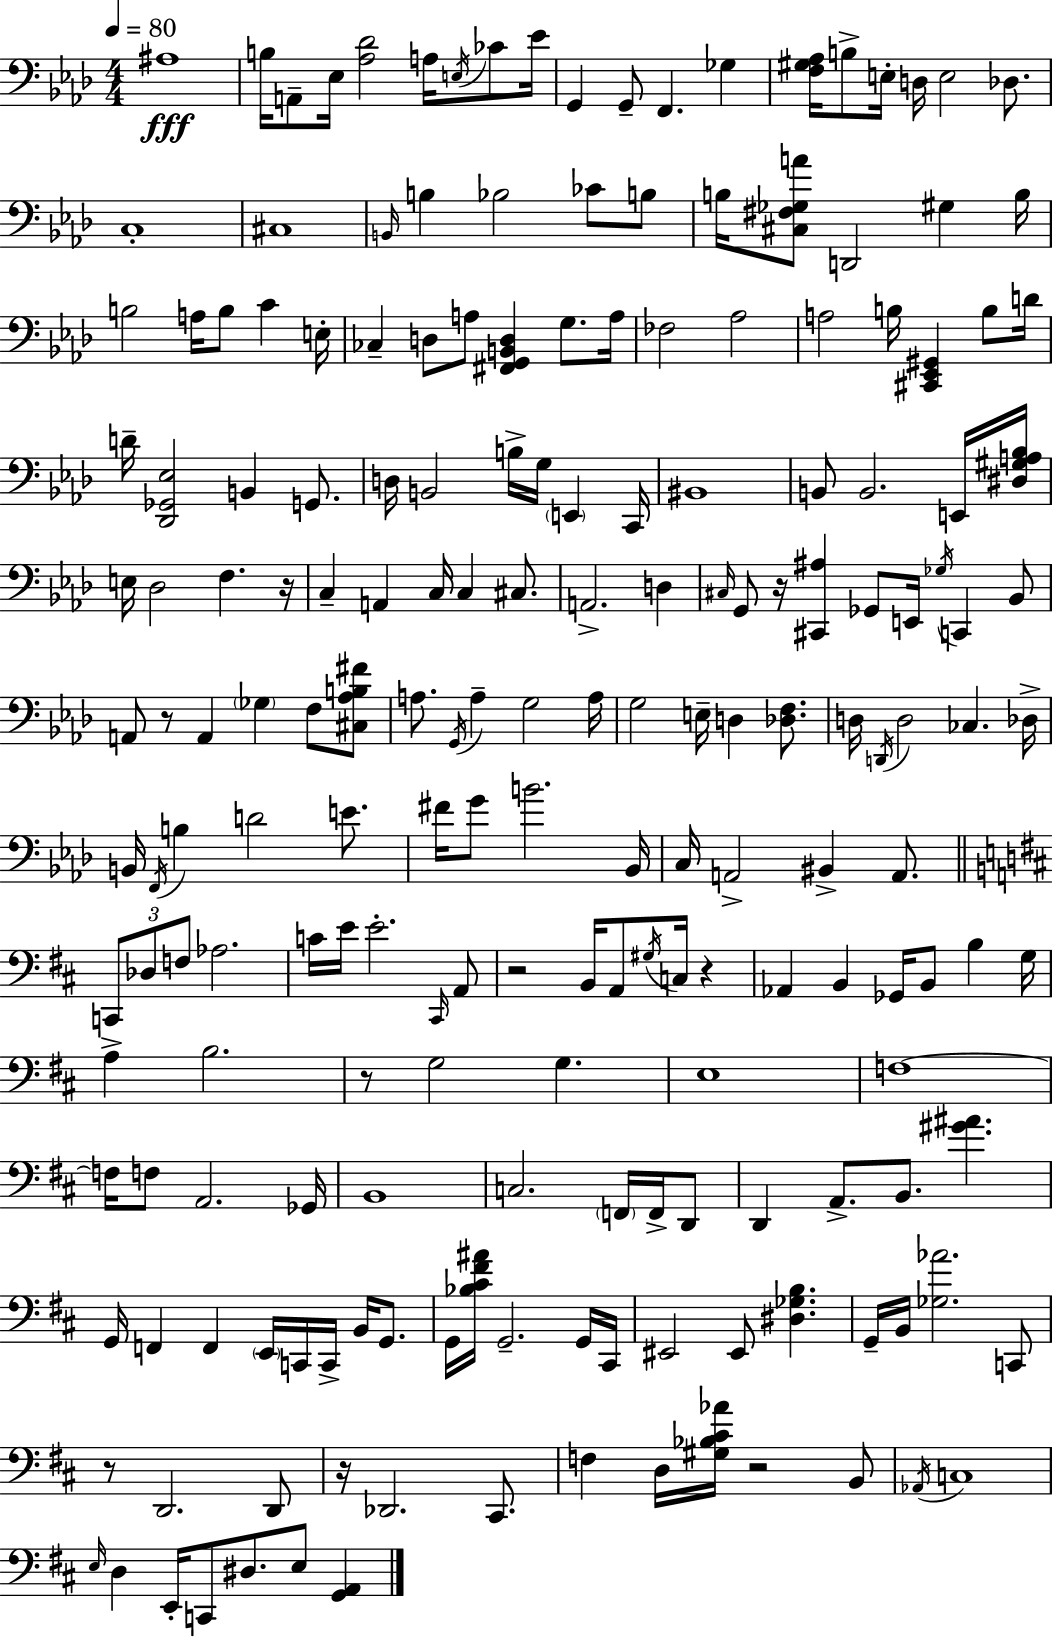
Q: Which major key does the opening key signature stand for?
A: Ab major